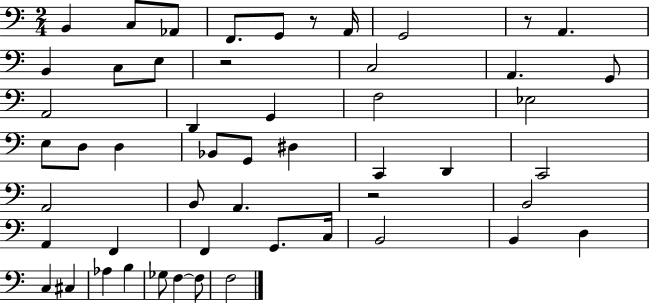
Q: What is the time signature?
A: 2/4